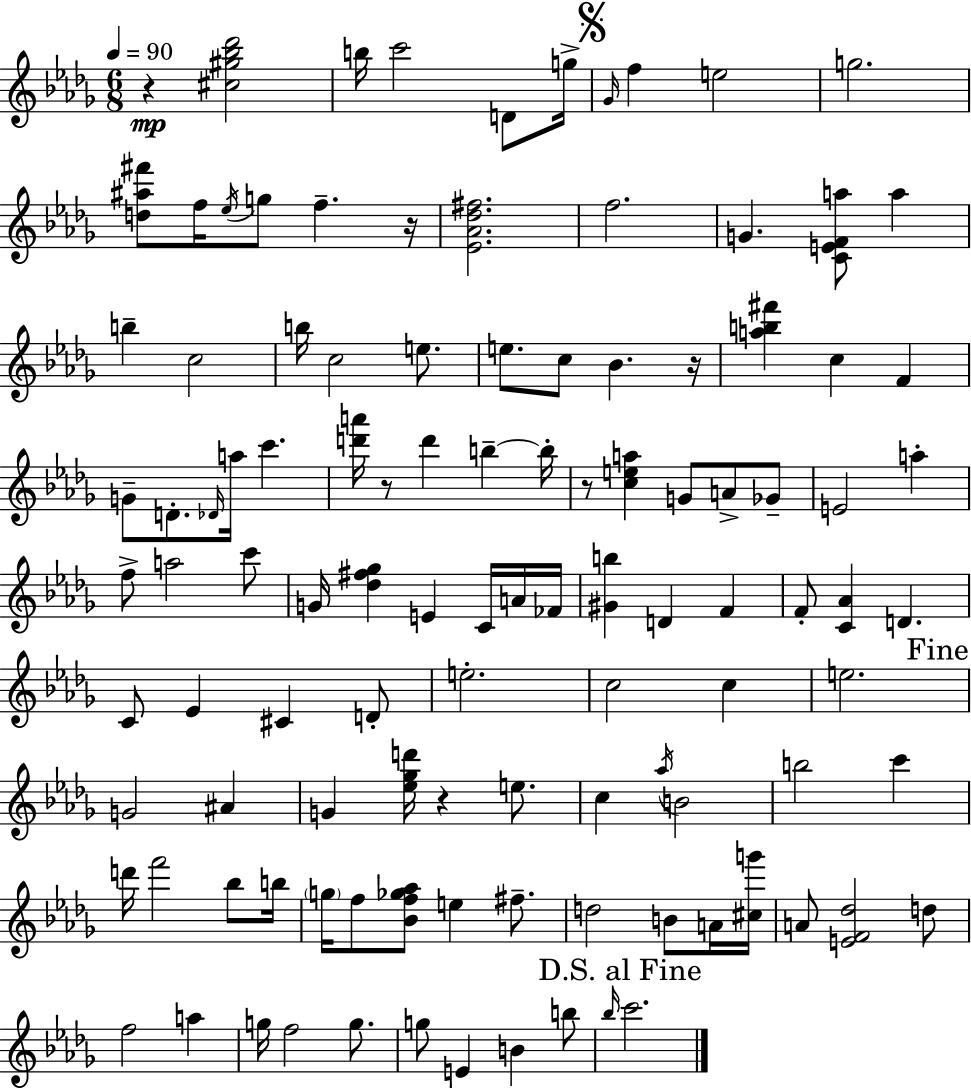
R/q [C#5,G#5,Bb5,Db6]/h B5/s C6/h D4/e G5/s {Gb4/s} F5/q E5/h G5/h. [D5,A#5,F#6]/e F5/s {Eb5/s} G5/e F5/q. R/s [Eb4,Ab4,Db5,F#5]/h. F5/h. G4/q. [C4,E4,F4,A5]/e A5/q B5/q C5/h B5/s C5/h E5/e. E5/e. C5/e Bb4/q. R/s [A5,B5,F#6]/q C5/q F4/q G4/e D4/e. {Db4/s} A5/s C6/q. [D6,A6]/s R/e D6/q B5/q B5/s R/e [C5,E5,A5]/q G4/e A4/e Gb4/e E4/h A5/q F5/e A5/h C6/e G4/s [Db5,F#5,Gb5]/q E4/q C4/s A4/s Fb4/s [G#4,B5]/q D4/q F4/q F4/e [C4,Ab4]/q D4/q. C4/e Eb4/q C#4/q D4/e E5/h. C5/h C5/q E5/h. G4/h A#4/q G4/q [Eb5,Gb5,D6]/s R/q E5/e. C5/q {Ab5/s} B4/h B5/h C6/q D6/s F6/h Bb5/e B5/s G5/s F5/e [Bb4,F5,Gb5,Ab5]/e E5/q F#5/e. D5/h B4/e A4/s [C#5,G6]/s A4/e [E4,F4,Db5]/h D5/e F5/h A5/q G5/s F5/h G5/e. G5/e E4/q B4/q B5/e {Bb5/s} C6/h.